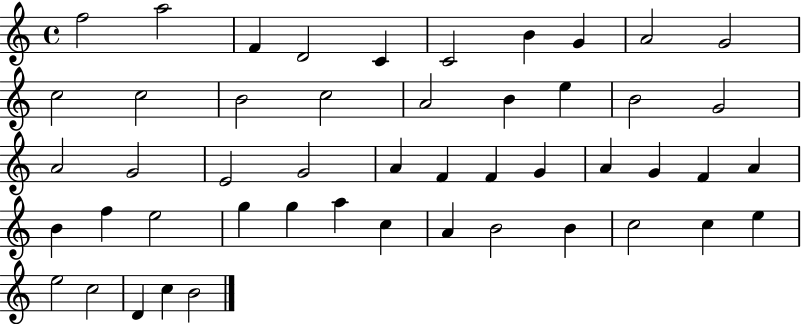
F5/h A5/h F4/q D4/h C4/q C4/h B4/q G4/q A4/h G4/h C5/h C5/h B4/h C5/h A4/h B4/q E5/q B4/h G4/h A4/h G4/h E4/h G4/h A4/q F4/q F4/q G4/q A4/q G4/q F4/q A4/q B4/q F5/q E5/h G5/q G5/q A5/q C5/q A4/q B4/h B4/q C5/h C5/q E5/q E5/h C5/h D4/q C5/q B4/h